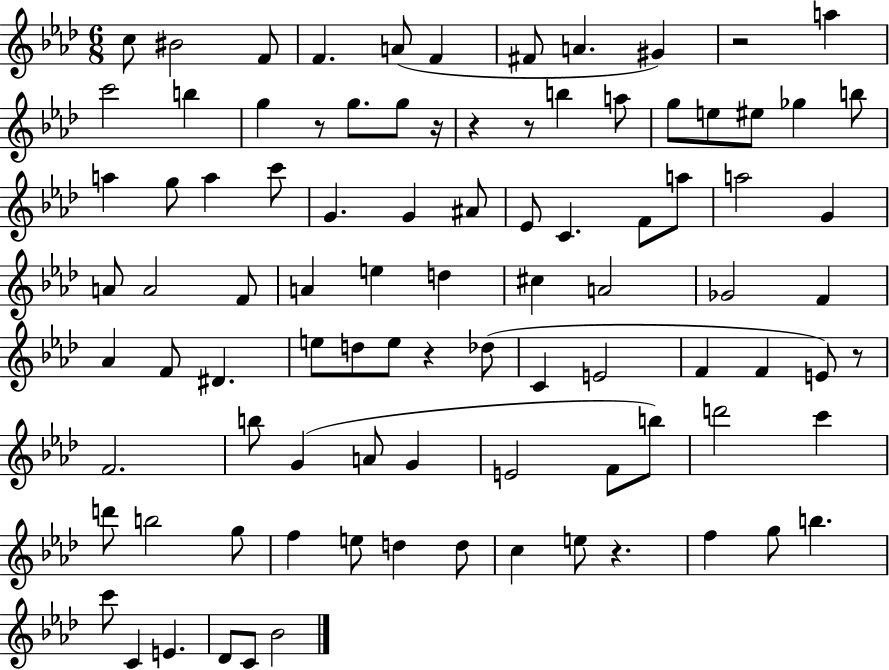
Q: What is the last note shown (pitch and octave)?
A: Bb4